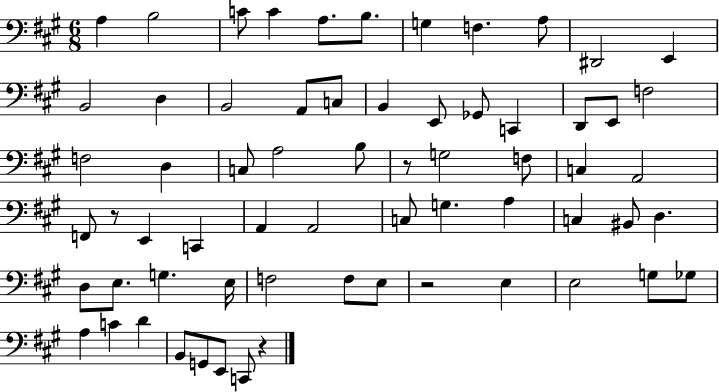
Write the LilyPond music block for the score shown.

{
  \clef bass
  \numericTimeSignature
  \time 6/8
  \key a \major
  a4 b2 | c'8 c'4 a8. b8. | g4 f4. a8 | dis,2 e,4 | \break b,2 d4 | b,2 a,8 c8 | b,4 e,8 ges,8 c,4 | d,8 e,8 f2 | \break f2 d4 | c8 a2 b8 | r8 g2 f8 | c4 a,2 | \break f,8 r8 e,4 c,4 | a,4 a,2 | c8 g4. a4 | c4 bis,8 d4. | \break d8 e8. g4. e16 | f2 f8 e8 | r2 e4 | e2 g8 ges8 | \break a4 c'4 d'4 | b,8 g,8 e,8 c,8 r4 | \bar "|."
}